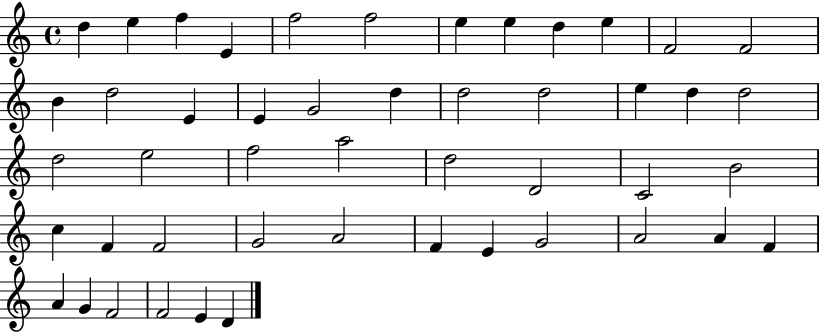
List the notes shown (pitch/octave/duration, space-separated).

D5/q E5/q F5/q E4/q F5/h F5/h E5/q E5/q D5/q E5/q F4/h F4/h B4/q D5/h E4/q E4/q G4/h D5/q D5/h D5/h E5/q D5/q D5/h D5/h E5/h F5/h A5/h D5/h D4/h C4/h B4/h C5/q F4/q F4/h G4/h A4/h F4/q E4/q G4/h A4/h A4/q F4/q A4/q G4/q F4/h F4/h E4/q D4/q